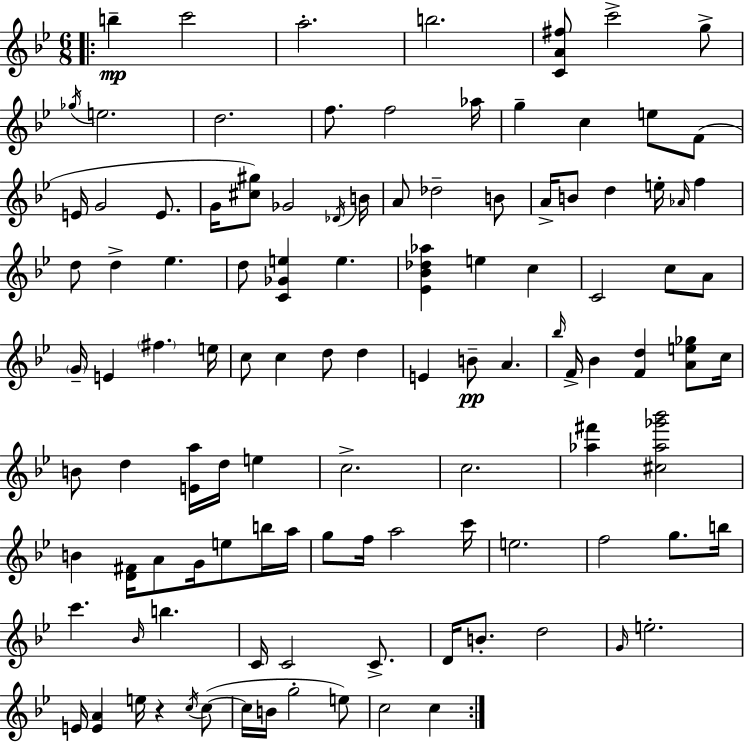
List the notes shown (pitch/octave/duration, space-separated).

B5/q C6/h A5/h. B5/h. [C4,A4,F#5]/e C6/h G5/e {Gb5/s} E5/h. D5/h. F5/e. F5/h Ab5/s G5/q C5/q E5/e F4/e E4/s G4/h E4/e. G4/s [C#5,G#5]/e Gb4/h {Db4/s} B4/s A4/e Db5/h B4/e A4/s B4/e D5/q E5/s {Ab4/s} F5/q D5/e D5/q Eb5/q. D5/e [C4,Gb4,E5]/q E5/q. [Eb4,Bb4,Db5,Ab5]/q E5/q C5/q C4/h C5/e A4/e G4/s E4/q F#5/q. E5/s C5/e C5/q D5/e D5/q E4/q B4/e A4/q. {Bb5/s} F4/s Bb4/q [F4,D5]/q [A4,E5,Gb5]/e C5/s B4/e D5/q [E4,A5]/s D5/s E5/q C5/h. C5/h. [Ab5,F#6]/q [C#5,Ab5,Gb6,Bb6]/h B4/q [D4,F#4]/s A4/e G4/s E5/e B5/s A5/s G5/e F5/s A5/h C6/s E5/h. F5/h G5/e. B5/s C6/q. {Bb4/s} B5/q. C4/s C4/h C4/e. D4/s B4/e. D5/h {G4/s} E5/h. E4/s [E4,A4]/q E5/s R/q {C5/s} C5/e C5/s B4/s G5/h E5/e C5/h C5/q